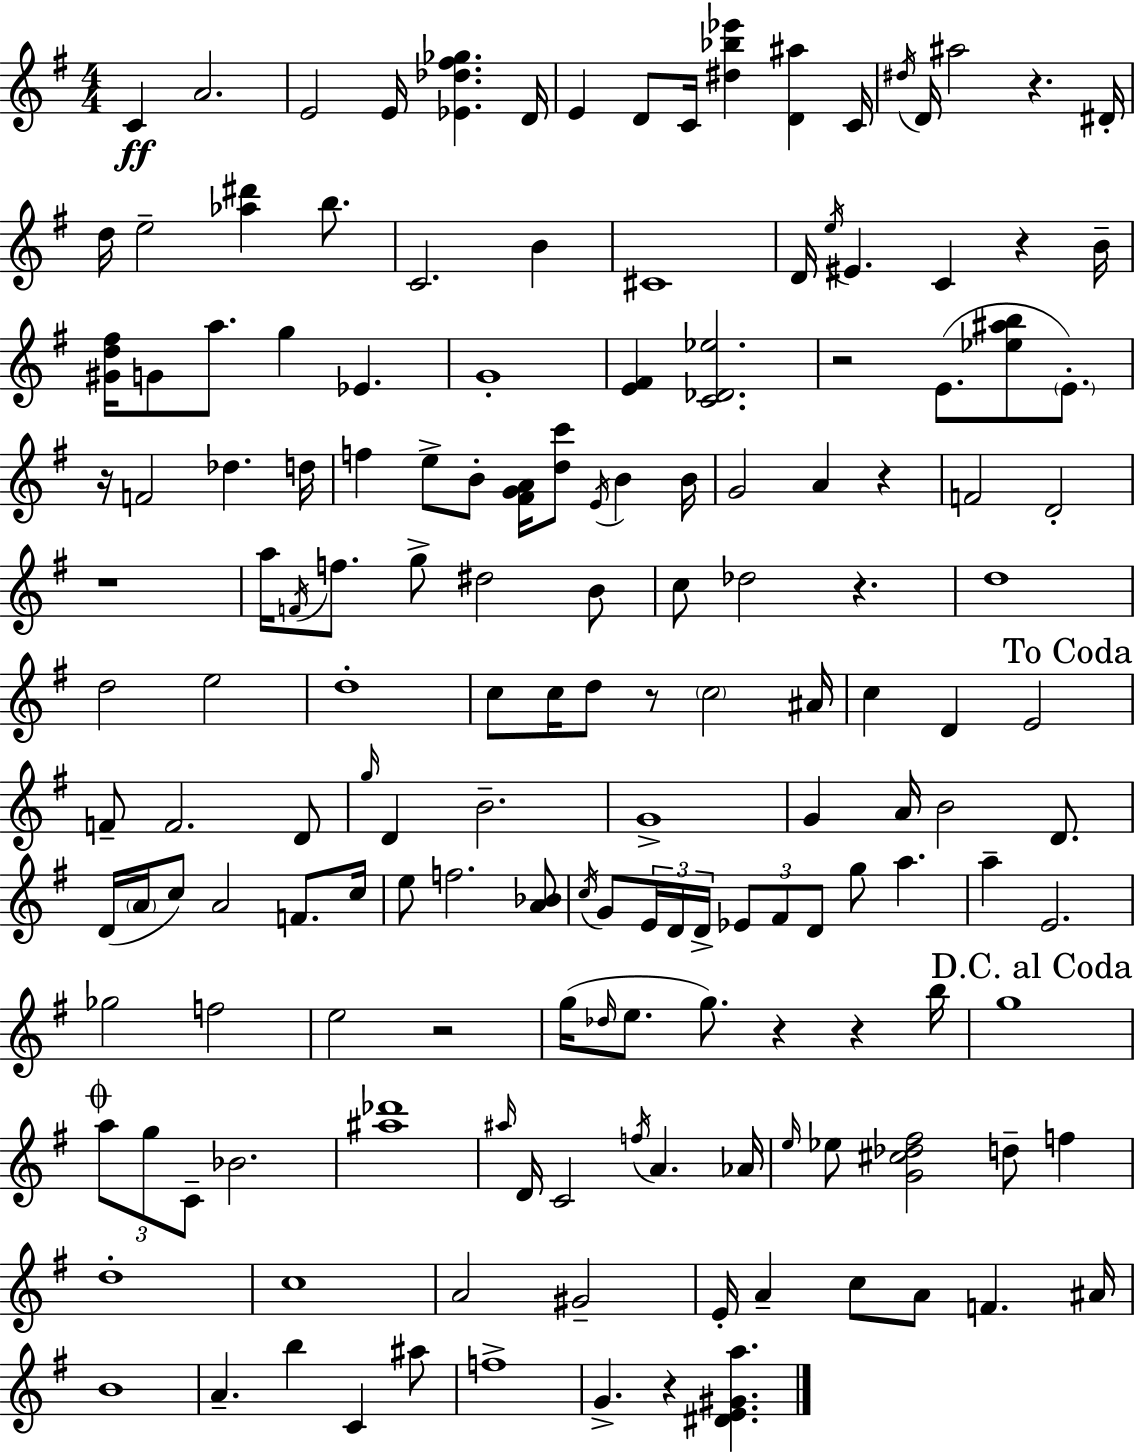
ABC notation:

X:1
T:
M:4/4
L:1/8
K:G
!ff!C2 A6 | E4 E/2 [_E_df_g]3 =D/2 | E2 D C/2 [^d_b_e']2 [=D^a]2 C/2 | {/^d/2} =D/2 ^a4 z3 .^D/2 |
d/2 !tenuto!e4 [_a^d']2 b3/2 | C6 B2 | ^C8 | D/2 {/e/2} ^E3 C2 z2 !tenuto!B/2 |
[^Gdf]/2 =G a3/2 =g2 _E3 | .G8 | [EF]2 [C_D_e]6 | z4 (E3/2 [_e^ab] .=E3/2) |
z/2 =F4 _d3 =d/2 | =f2 !accent!e .B [^FGA]/2 [dc'] {/E/2} B2 B/2 | G4 A2 z2 | =F4 .D4 |
z8 | a/2 {/=F/2} =f3/2 !accent!g ^d4 B | c _d4 z3 | d8 |
d4 e4 | .d8 | c c/2 d z c4 ^A/2 | c2 D2 E4 "^To Coda"|
!tenuto!=F =F6 D | {g/2} D2 !tenuto!B6 | !accent!G8 | G2 A/2 B4 D3/2 |
(D/2 A/2 c) A4 =F3/2 c/2 | e =f6 [A_B] | {/c/2} G (3E/2 D/2 !accent!D/2 (3_E F D g a3 | !tenuto!a2 E6 |
_g4 =f4 | e4 z4 | (g/2 {_d/2} e3/2 g3/2) z2 z2 b/2 | g8 "^D.C. al Coda"|
(3!coda!a g !tenuto!C _B6 | [^a_d']8 | {^a/2} D/2 C4 {/=f/2} =A3 _A/2 | {e/2} _e [G^c_df]4 !tenuto!=d =f2 |
.d8 | c8 | A4 !tenuto!^G4 | .E/2 !tenuto!A2 c A =F3 ^A/2 |
B8 | !tenuto!A3 b2 C2 ^a | !accent!=f8 | !accent!G3 z2 [^DE^Ga]3 |]